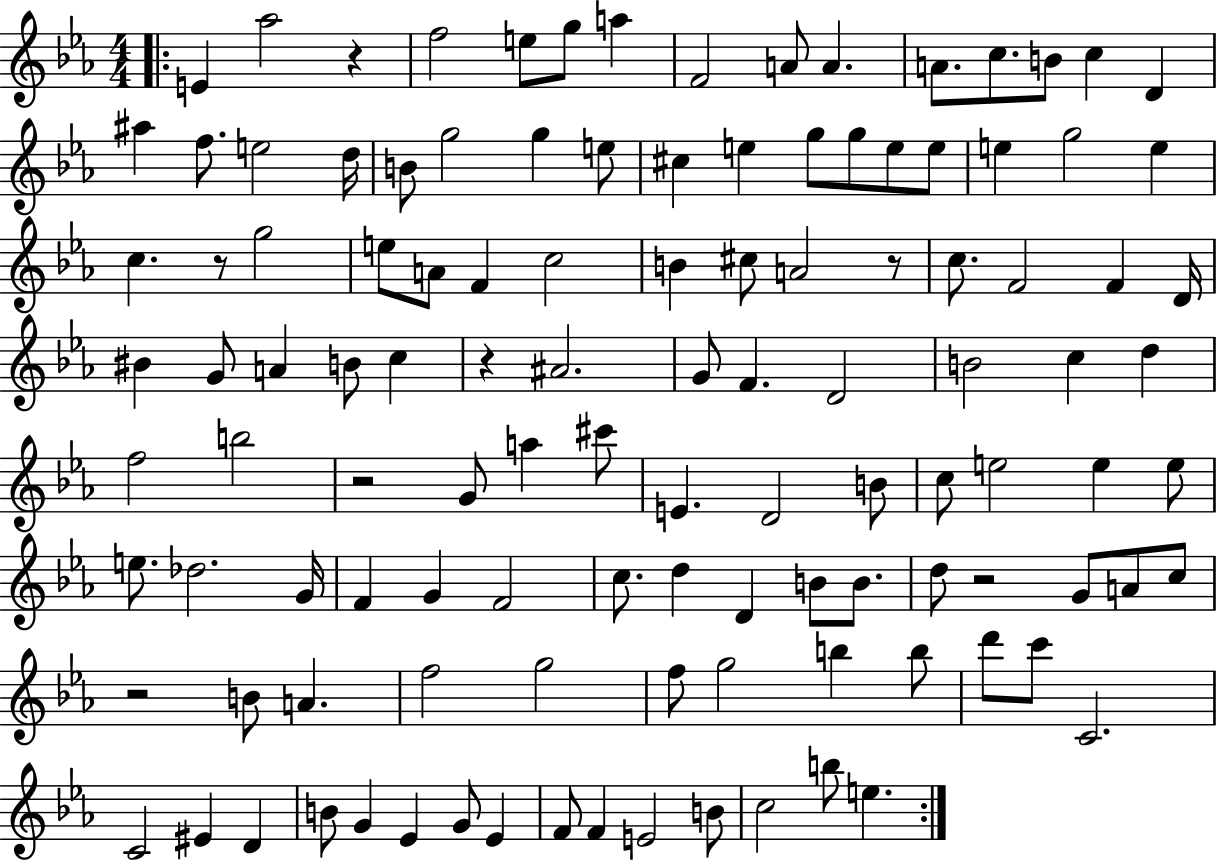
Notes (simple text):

E4/q Ab5/h R/q F5/h E5/e G5/e A5/q F4/h A4/e A4/q. A4/e. C5/e. B4/e C5/q D4/q A#5/q F5/e. E5/h D5/s B4/e G5/h G5/q E5/e C#5/q E5/q G5/e G5/e E5/e E5/e E5/q G5/h E5/q C5/q. R/e G5/h E5/e A4/e F4/q C5/h B4/q C#5/e A4/h R/e C5/e. F4/h F4/q D4/s B#4/q G4/e A4/q B4/e C5/q R/q A#4/h. G4/e F4/q. D4/h B4/h C5/q D5/q F5/h B5/h R/h G4/e A5/q C#6/e E4/q. D4/h B4/e C5/e E5/h E5/q E5/e E5/e. Db5/h. G4/s F4/q G4/q F4/h C5/e. D5/q D4/q B4/e B4/e. D5/e R/h G4/e A4/e C5/e R/h B4/e A4/q. F5/h G5/h F5/e G5/h B5/q B5/e D6/e C6/e C4/h. C4/h E#4/q D4/q B4/e G4/q Eb4/q G4/e Eb4/q F4/e F4/q E4/h B4/e C5/h B5/e E5/q.